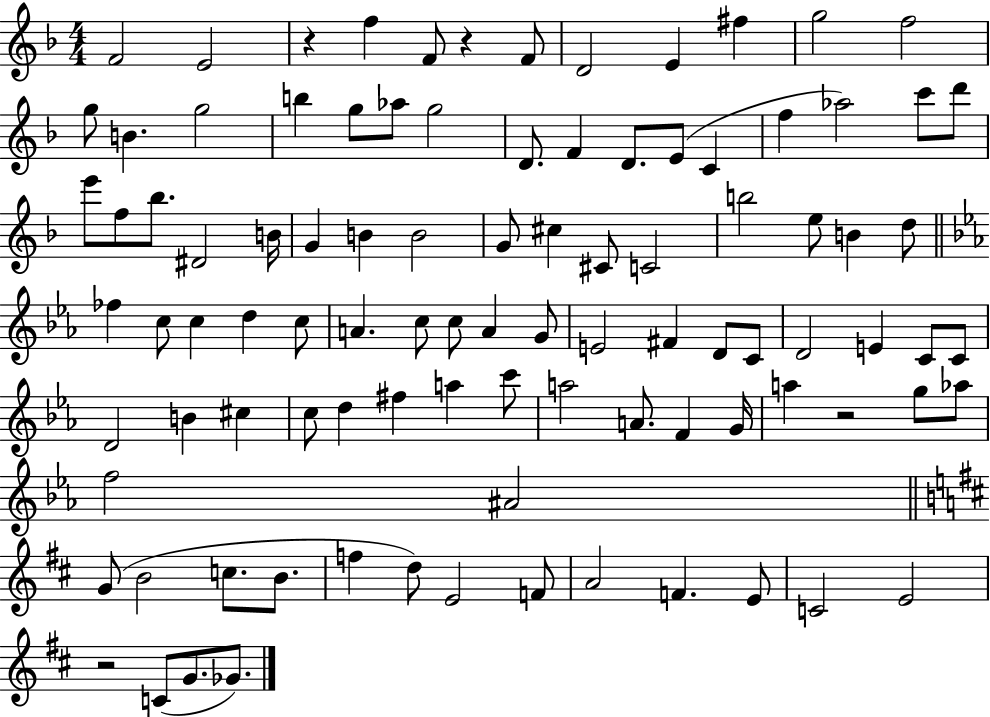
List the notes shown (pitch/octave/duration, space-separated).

F4/h E4/h R/q F5/q F4/e R/q F4/e D4/h E4/q F#5/q G5/h F5/h G5/e B4/q. G5/h B5/q G5/e Ab5/e G5/h D4/e. F4/q D4/e. E4/e C4/q F5/q Ab5/h C6/e D6/e E6/e F5/e Bb5/e. D#4/h B4/s G4/q B4/q B4/h G4/e C#5/q C#4/e C4/h B5/h E5/e B4/q D5/e Fb5/q C5/e C5/q D5/q C5/e A4/q. C5/e C5/e A4/q G4/e E4/h F#4/q D4/e C4/e D4/h E4/q C4/e C4/e D4/h B4/q C#5/q C5/e D5/q F#5/q A5/q C6/e A5/h A4/e. F4/q G4/s A5/q R/h G5/e Ab5/e F5/h A#4/h G4/e B4/h C5/e. B4/e. F5/q D5/e E4/h F4/e A4/h F4/q. E4/e C4/h E4/h R/h C4/e G4/e. Gb4/e.